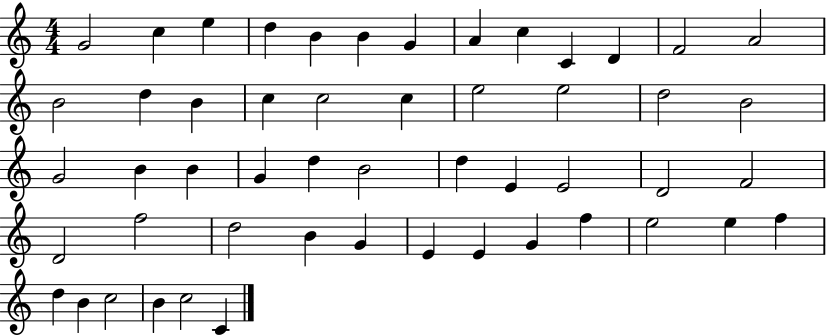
G4/h C5/q E5/q D5/q B4/q B4/q G4/q A4/q C5/q C4/q D4/q F4/h A4/h B4/h D5/q B4/q C5/q C5/h C5/q E5/h E5/h D5/h B4/h G4/h B4/q B4/q G4/q D5/q B4/h D5/q E4/q E4/h D4/h F4/h D4/h F5/h D5/h B4/q G4/q E4/q E4/q G4/q F5/q E5/h E5/q F5/q D5/q B4/q C5/h B4/q C5/h C4/q